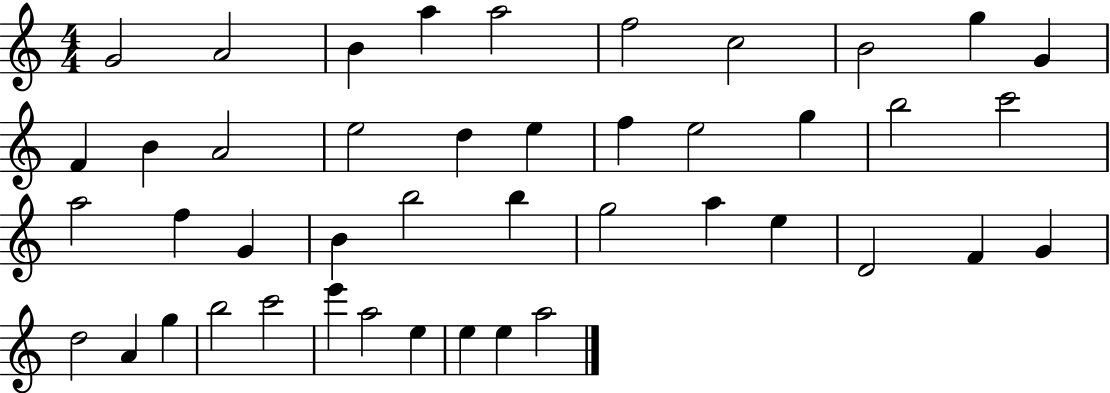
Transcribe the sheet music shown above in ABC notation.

X:1
T:
M:4/4
L:1/8
K:C
G4 A4 | B2 a2 a4 | f4 c4 | B4 g2 G2 |
F2 B2 A4 | e4 d2 e2 | f2 e4 g2 | b4 c'4 |
a4 f2 G2 | B2 b4 b2 | g4 a2 e2 | D4 F2 G2 |
d4 A2 g2 | b4 c'4 | e'2 a4 e2 | e2 e2 a4 |]